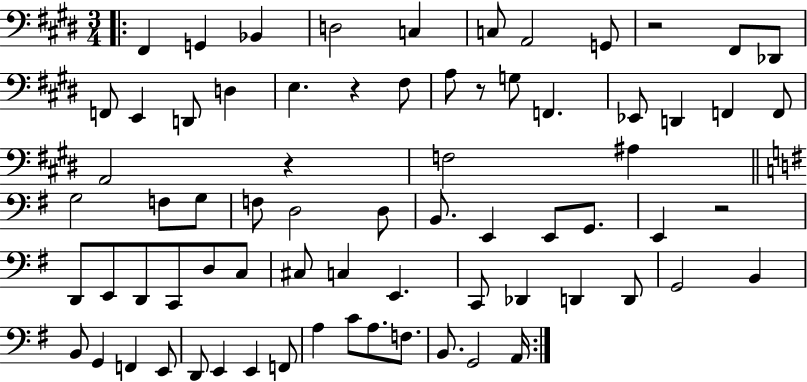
F#2/q G2/q Bb2/q D3/h C3/q C3/e A2/h G2/e R/h F#2/e Db2/e F2/e E2/q D2/e D3/q E3/q. R/q F#3/e A3/e R/e G3/e F2/q. Eb2/e D2/q F2/q F2/e A2/h R/q F3/h A#3/q G3/h F3/e G3/e F3/e D3/h D3/e B2/e. E2/q E2/e G2/e. E2/q R/h D2/e E2/e D2/e C2/e D3/e C3/e C#3/e C3/q E2/q. C2/e Db2/q D2/q D2/e G2/h B2/q B2/e G2/q F2/q E2/e D2/e E2/q E2/q F2/e A3/q C4/e A3/e. F3/e. B2/e. G2/h A2/s